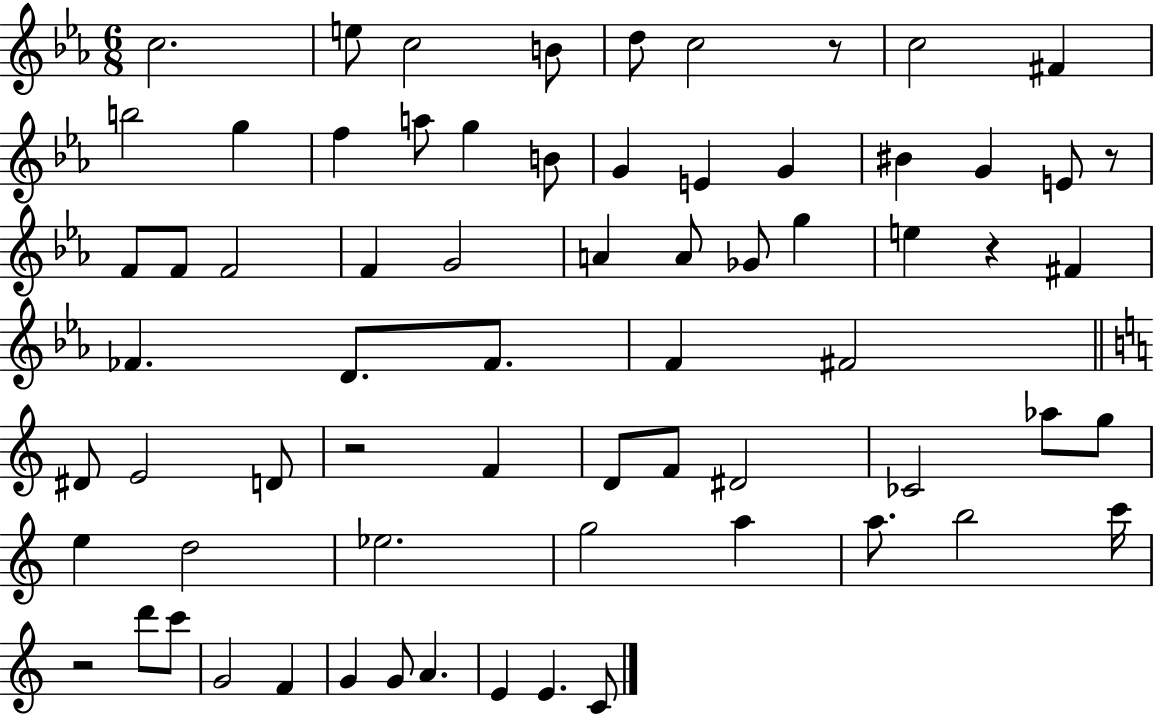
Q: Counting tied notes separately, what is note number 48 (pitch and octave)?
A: D5